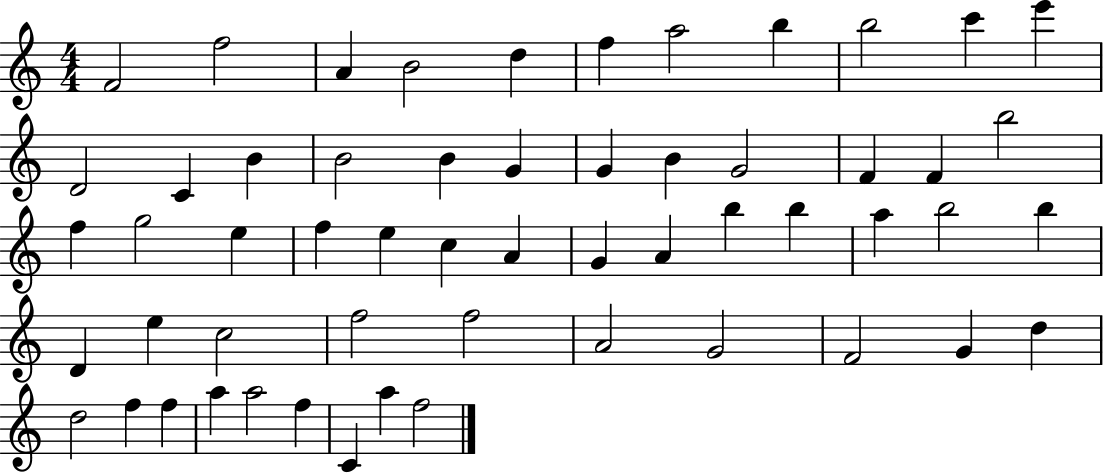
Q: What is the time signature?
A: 4/4